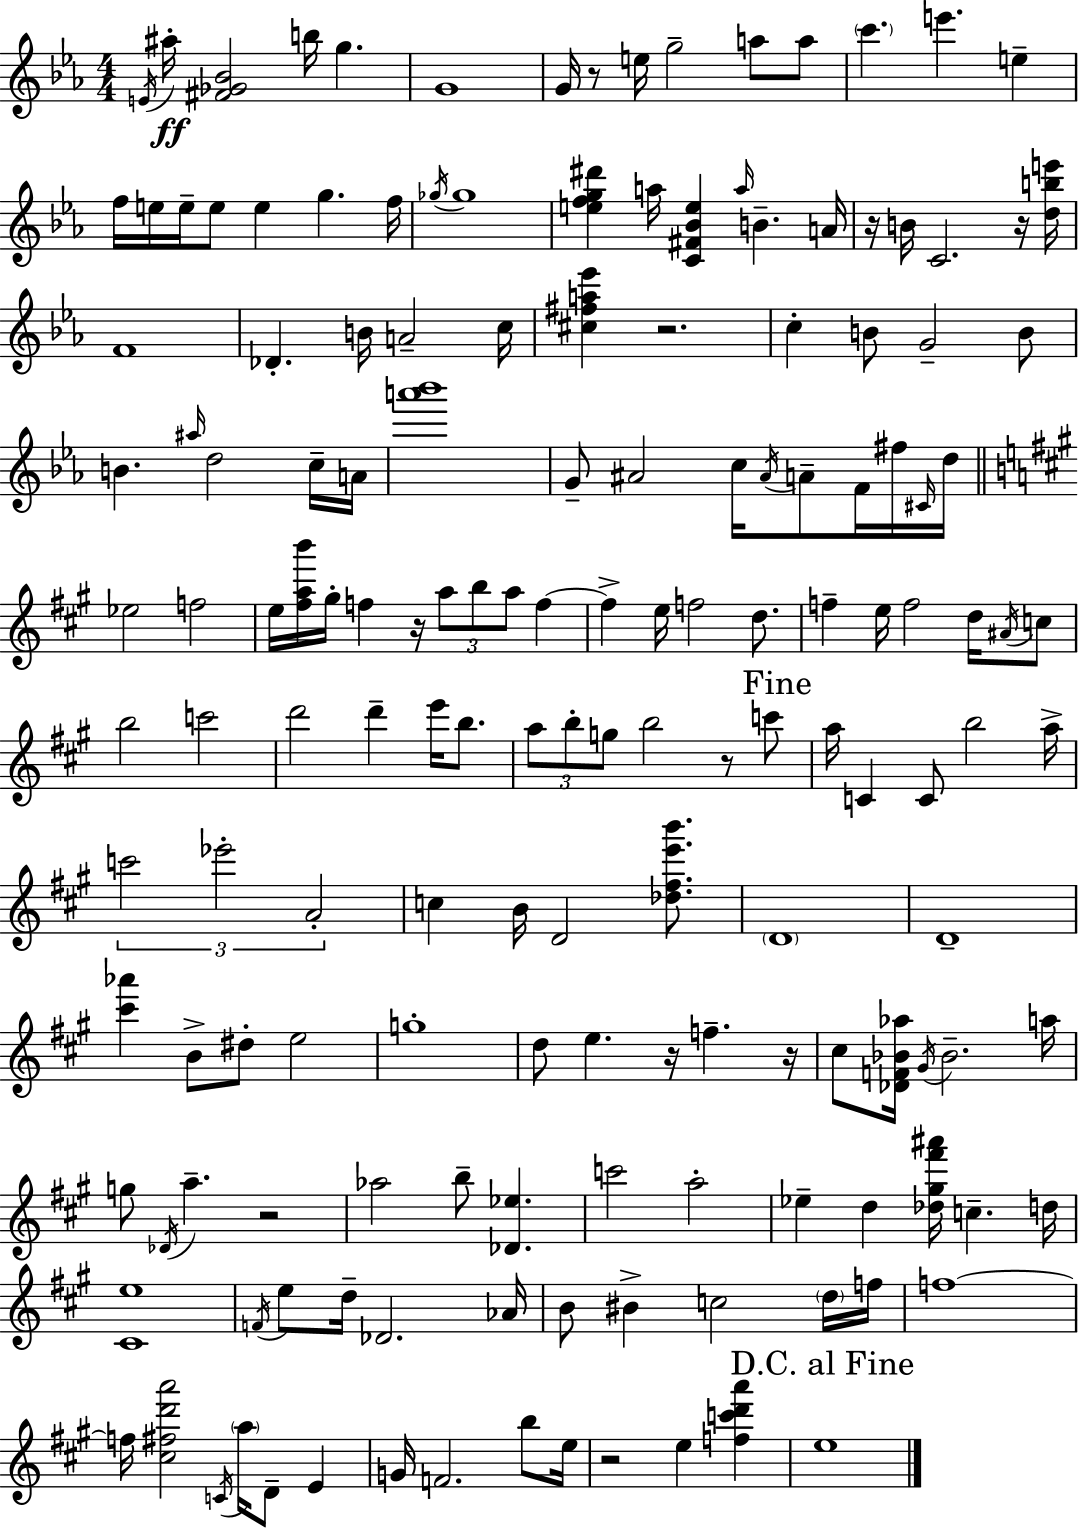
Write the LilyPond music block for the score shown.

{
  \clef treble
  \numericTimeSignature
  \time 4/4
  \key ees \major
  \acciaccatura { e'16 }\ff ais''16-. <fis' ges' bes'>2 b''16 g''4. | g'1 | g'16 r8 e''16 g''2-- a''8 a''8 | \parenthesize c'''4. e'''4. e''4-- | \break f''16 e''16 e''16-- e''8 e''4 g''4. f''16 | \acciaccatura { ges''16 } ges''1 | <e'' f'' g'' dis'''>4 a''16 <c' fis' bes' e''>4 \grace { a''16 } b'4.-- a'16 | r16 b'16 c'2. r16 <d'' b'' e'''>16 | \break f'1 | des'4.-. b'16 a'2-- c''16 | <cis'' fis'' a'' ees'''>4 r2. | c''4-. b'8 g'2-- b'8 | \break b'4. \grace { ais''16 } d''2 c''16-- a'16 | <a''' bes'''>1 | g'8-- ais'2 c''16 \acciaccatura { ais'16 } a'8-- f'16 fis''16 \grace { cis'16 } d''16 | \bar "||" \break \key a \major ees''2 f''2 | e''16 <fis'' a'' b'''>16 gis''16-. f''4 r16 \tuplet 3/2 { a''8 b''8 a''8 } f''4~ | f''4-> e''16 f''2 d''8. | f''4-- e''16 f''2 d''16 \acciaccatura { ais'16 } c''8 | \break b''2 c'''2 | d'''2 d'''4-- e'''16 b''8. | \tuplet 3/2 { a''8 b''8-. g''8 } b''2 r8 c'''8 | \once \override Score.RehearsalMark.break-visibility = #begin-of-line-invisible \once \override Score.RehearsalMark.self-alignment-X = #RIGHT \mark "Fine" a''16 c'4 c'8 b''2 a''16-> | \break \tuplet 3/2 { c'''2 ees'''2-. a'2-. } | c''4 b'16 d'2 <des'' fis'' e''' b'''>8. | \parenthesize d'1 | d'1-- | \break <cis''' aes'''>4 b'8-> dis''8-. e''2 | g''1-. | d''8 e''4. r16 f''4.-- r16 | cis''8 <des' f' bes' aes''>16 \acciaccatura { gis'16 } bes'2.-- a''16 | \break g''8 \acciaccatura { des'16 } a''4.-- r2 | aes''2 b''8-- <des' ees''>4. | c'''2 a''2-. | ees''4-- d''4 <des'' gis'' fis''' ais'''>16 c''4.-- d''16 | \break <cis' e''>1 | \acciaccatura { f'16 } e''8 d''16-- des'2. aes'16 | b'8 bis'4-> c''2 \parenthesize d''16 f''16 | f''1~ | \break f''16 <cis'' fis'' d''' a'''>2 \acciaccatura { c'16 } \parenthesize a''16 d'8-- e'4 | g'16 f'2. b''8 e''16 | r2 e''4 <f'' c''' d''' a'''>4 | e''1 | \break \once \override Score.RehearsalMark.break-visibility = #begin-of-line-invisible \once \override Score.RehearsalMark.self-alignment-X = #RIGHT \mark "D.C. al Fine" \bar "|."
}